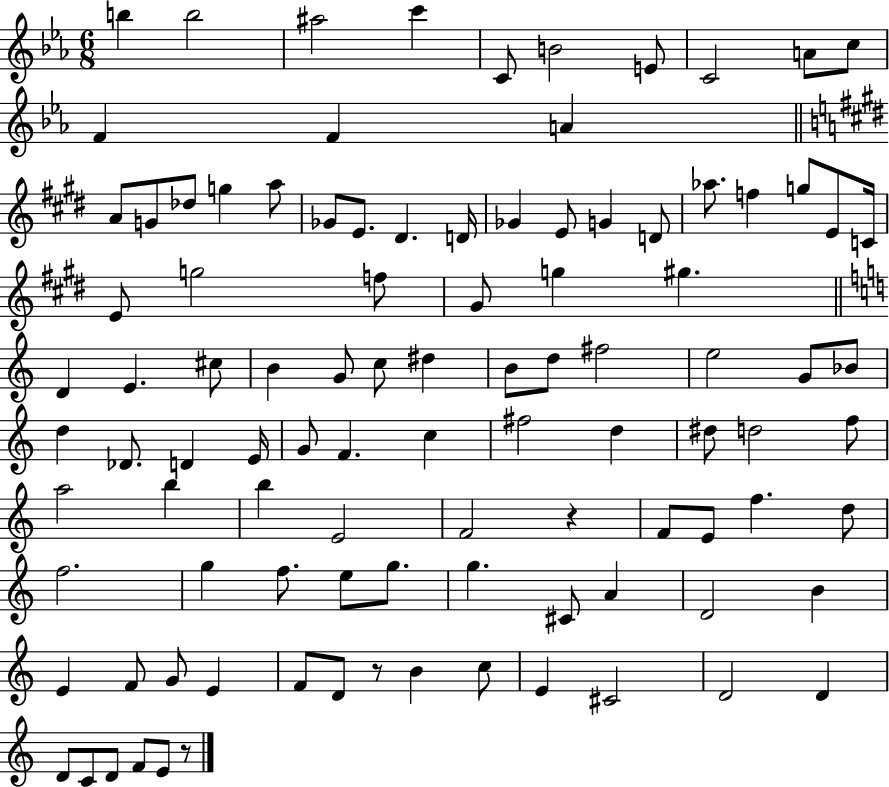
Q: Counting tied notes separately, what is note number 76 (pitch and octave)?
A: G5